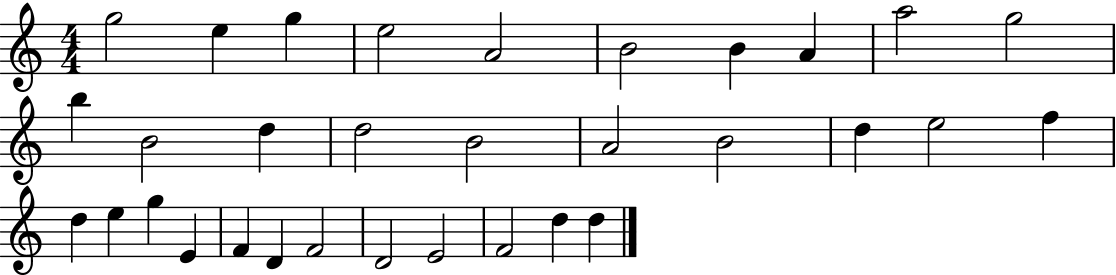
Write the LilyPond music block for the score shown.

{
  \clef treble
  \numericTimeSignature
  \time 4/4
  \key c \major
  g''2 e''4 g''4 | e''2 a'2 | b'2 b'4 a'4 | a''2 g''2 | \break b''4 b'2 d''4 | d''2 b'2 | a'2 b'2 | d''4 e''2 f''4 | \break d''4 e''4 g''4 e'4 | f'4 d'4 f'2 | d'2 e'2 | f'2 d''4 d''4 | \break \bar "|."
}